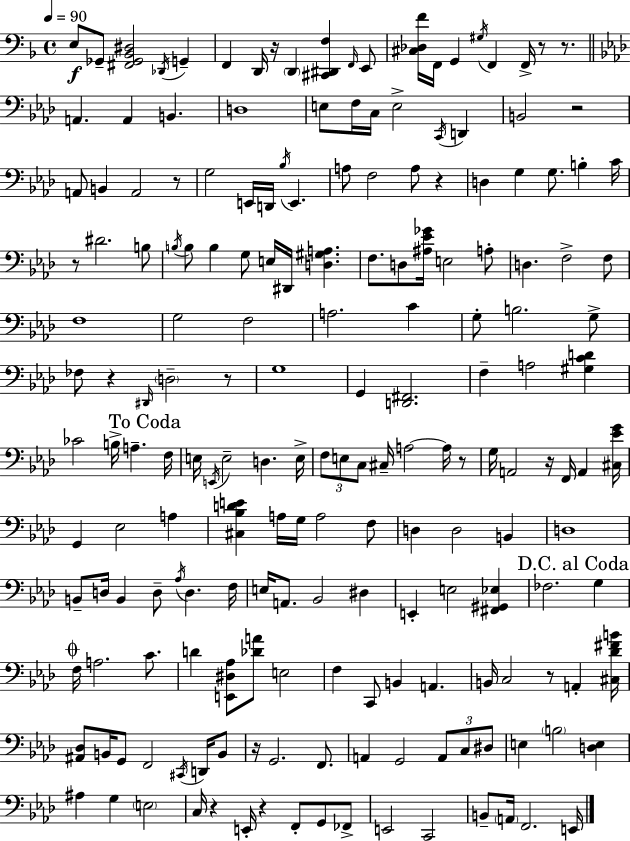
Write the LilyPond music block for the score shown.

{
  \clef bass
  \time 4/4
  \defaultTimeSignature
  \key d \minor
  \tempo 4 = 90
  e8\f ges,8-- <fis, ges, bes, dis>2 \acciaccatura { des,16 } g,4-- | f,4 d,16 r16 \parenthesize d,4 <cis, dis, f>4 \grace { f,16 } e,8 | <cis des f'>16 f,16 g,4 \acciaccatura { gis16 } f,4 f,16-> r8 r8. | \bar "||" \break \key aes \major a,4. a,4 b,4. | d1 | e8 f16 c16 e2-> \acciaccatura { c,16 } d,4 | b,2 r2 | \break a,8 b,4 a,2 r8 | g2 e,16 d,16 \acciaccatura { bes16 } e,4. | a8 f2 a8 r4 | d4 g4 g8. b4-. c'16 | \break r8 dis'2. b8 | \acciaccatura { b16 } b8 b4 g8 e16 dis,16 <d gis a>4. | f8. d8 <ais ees' ges'>16 e2 a8-. | d4. f2-> f8 | \break f1 | g2 f2 | a2. c'4 | g8-. b2. g8-> | \break fes8 r4 \grace { dis,16 } \parenthesize d2-- r8 | g1 | g,4 <d, fis,>2. | f4-- a2 <gis c' d'>4 | \break ces'2 b16-> a4.-- f16 | \once \override Score.RehearsalMark.break-visibility = #begin-of-line-invisible \once \override Score.RehearsalMark.self-alignment-X = #RIGHT \mark "To Coda" e16 \acciaccatura { e,16 } e2-- d4. e16-> | \tuplet 3/2 { f8 e8 c8 } cis16-- a2~ a16 r8 | g16 a,2 r16 f,16 a,4 <cis ees' g'>16 | \break g,4 ees2 a4 | <cis bes d' e'>4 a16 g16 a2 f8 | d4 d2 b,4 | d1 | \break b,8-- d16 b,4 d8-- \acciaccatura { aes16 } d4. f16 | e16 a,8. bes,2 dis4 | e,4-. e2 <fis, gis, ees>4 | fes2. g4 | \break \once \override Score.RehearsalMark.break-visibility = #begin-of-line-invisible \once \override Score.RehearsalMark.self-alignment-X = #RIGHT \mark "D.C. al Coda" <>^\markup { \musicglyph "scripts.coda" } f16 a2. c'8. | d'4 <e, dis aes>8 <des' a'>8 e2 | f4 c,8 b,4 a,4. | b,16 c2 r8 a,4-. <cis des' fis' b'>16 | \break <ais, des>8 b,16 g,8 f,2 \acciaccatura { cis,16 } d,16 b,8 | r16 g,2. f,8. | a,4 g,2 \tuplet 3/2 { a,8 c8 dis8 } | e4 \parenthesize b2 <d e>4 | \break ais4 g4 \parenthesize e2 | c16 r4 e,16-. r4 f,8-. g,8 fes,8-> | e,2 c,2 | b,8-- \parenthesize a,16 f,2. e,16 | \break \bar "|."
}